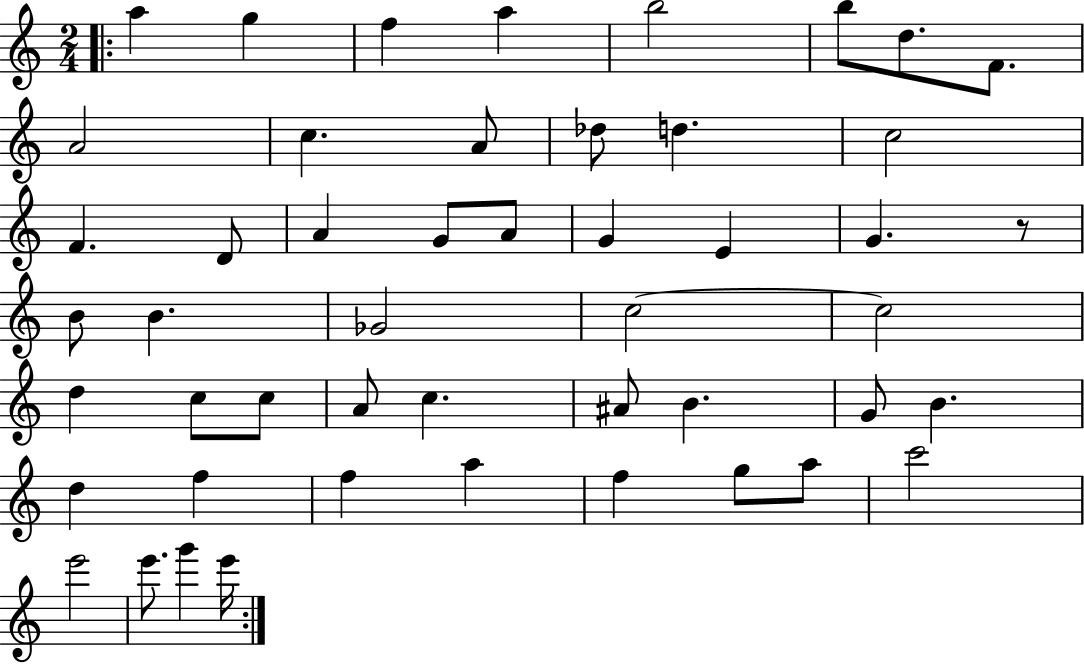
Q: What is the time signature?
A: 2/4